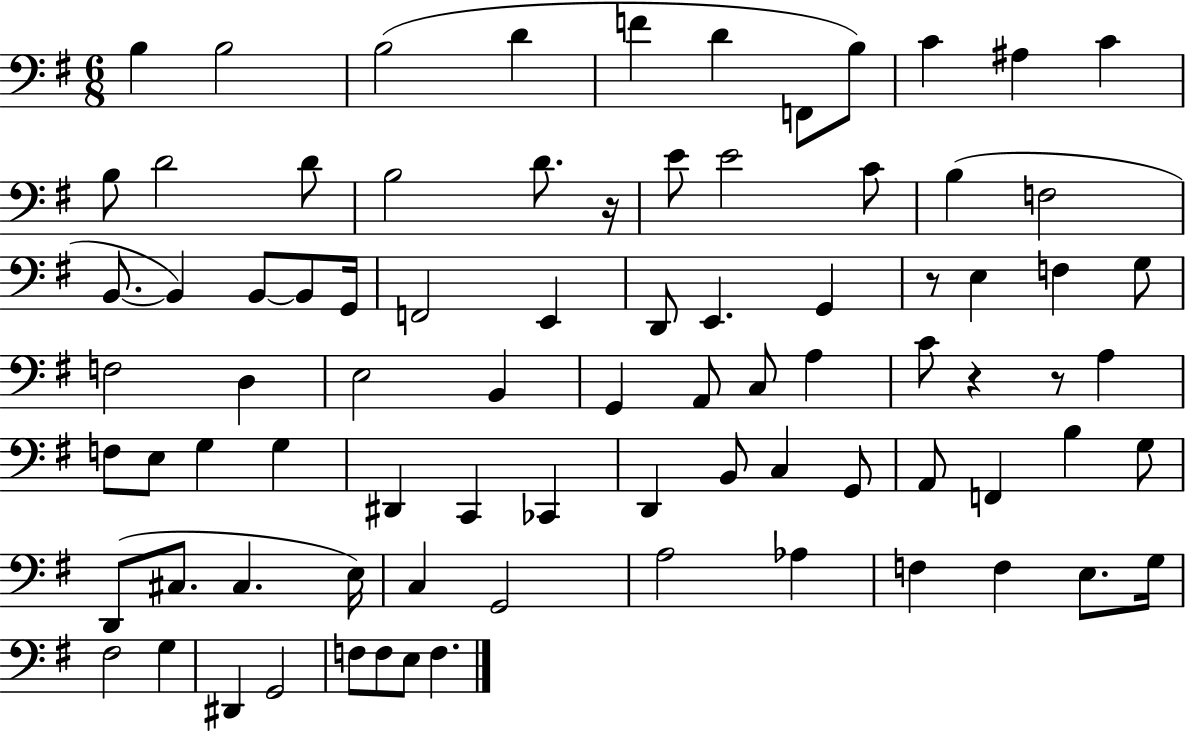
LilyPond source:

{
  \clef bass
  \numericTimeSignature
  \time 6/8
  \key g \major
  b4 b2 | b2( d'4 | f'4 d'4 f,8 b8) | c'4 ais4 c'4 | \break b8 d'2 d'8 | b2 d'8. r16 | e'8 e'2 c'8 | b4( f2 | \break b,8.~ b,4) b,8~ b,8 g,16 | f,2 e,4 | d,8 e,4. g,4 | r8 e4 f4 g8 | \break f2 d4 | e2 b,4 | g,4 a,8 c8 a4 | c'8 r4 r8 a4 | \break f8 e8 g4 g4 | dis,4 c,4 ces,4 | d,4 b,8 c4 g,8 | a,8 f,4 b4 g8 | \break d,8( cis8. cis4. e16) | c4 g,2 | a2 aes4 | f4 f4 e8. g16 | \break fis2 g4 | dis,4 g,2 | f8 f8 e8 f4. | \bar "|."
}